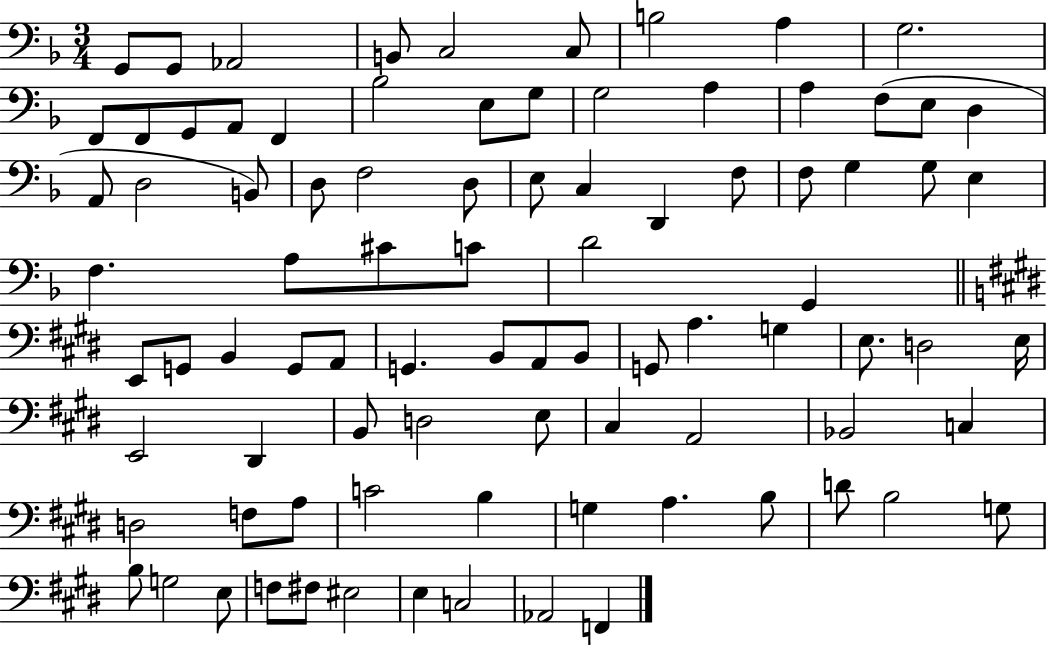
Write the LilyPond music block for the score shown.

{
  \clef bass
  \numericTimeSignature
  \time 3/4
  \key f \major
  g,8 g,8 aes,2 | b,8 c2 c8 | b2 a4 | g2. | \break f,8 f,8 g,8 a,8 f,4 | bes2 e8 g8 | g2 a4 | a4 f8( e8 d4 | \break a,8 d2 b,8) | d8 f2 d8 | e8 c4 d,4 f8 | f8 g4 g8 e4 | \break f4. a8 cis'8 c'8 | d'2 g,4 | \bar "||" \break \key e \major e,8 g,8 b,4 g,8 a,8 | g,4. b,8 a,8 b,8 | g,8 a4. g4 | e8. d2 e16 | \break e,2 dis,4 | b,8 d2 e8 | cis4 a,2 | bes,2 c4 | \break d2 f8 a8 | c'2 b4 | g4 a4. b8 | d'8 b2 g8 | \break b8 g2 e8 | f8 fis8 eis2 | e4 c2 | aes,2 f,4 | \break \bar "|."
}